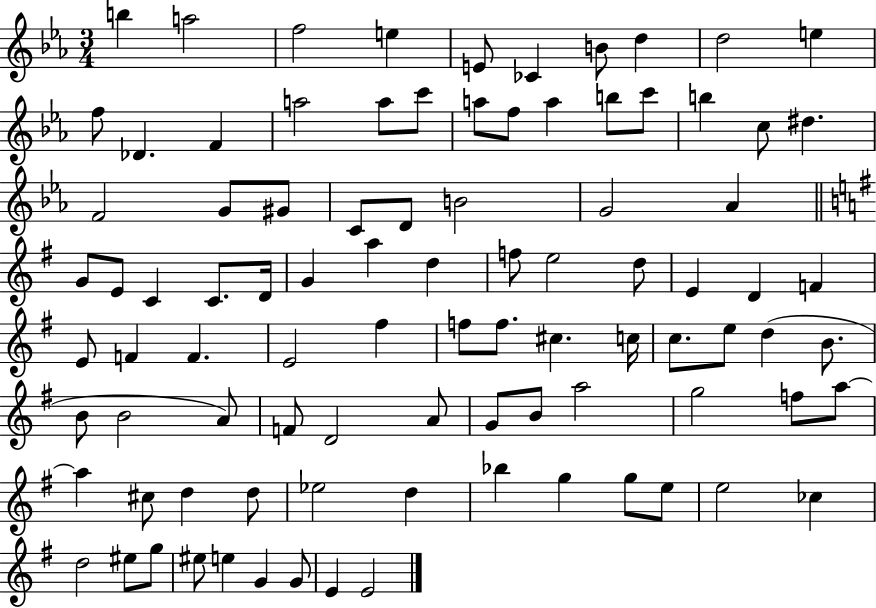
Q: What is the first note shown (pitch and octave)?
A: B5